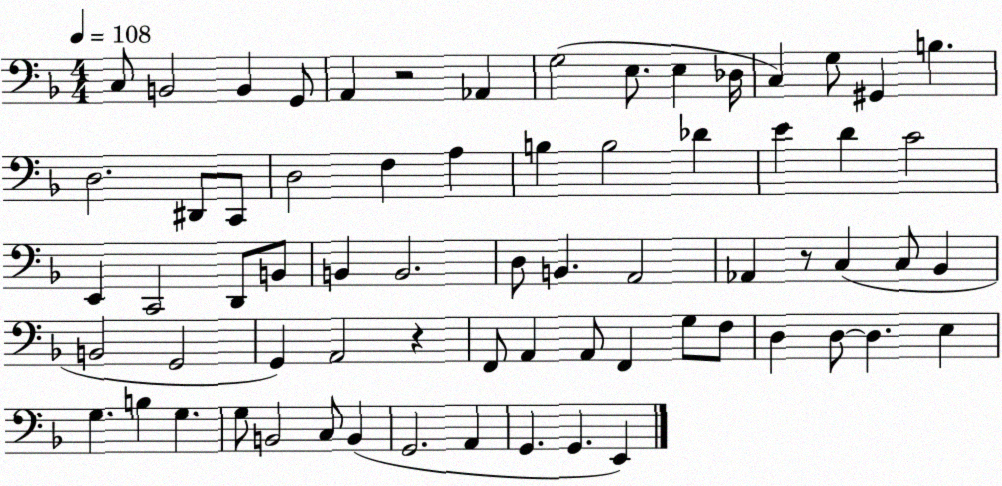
X:1
T:
M:4/4
L:1/8
Q:1/4=108
K:F clef=bass
C, =B,,4 =B,,2 G,, | A,,2 z4 _A,,2 | (G,4 E,3/2 E,2 _D,/2 | C,2) G, ^G,,2 =B,3 |
D,6 ^D,, C,, | D,4 F,2 A,2 | =B,2 =B,4 _D2 | E2 D2 C4 |
E,,2 C,,4 D,, =B,, | =B,,2 =B,,6 | D, =B,,3 A,,4 | _A,,2 z (C,2 C, B,,2 |
=B,,4 G,,4 | G,,2) A,,4 z2 | F,, A,,2 A,, F,,2 G, F, | D,2 D,- D,3 E,2 |
G,3 =B,2 G,3 | G, =B,,4 C, (=B,,2 | G,,6 A,,2 | G,,3 G,,3 E,,2) |]